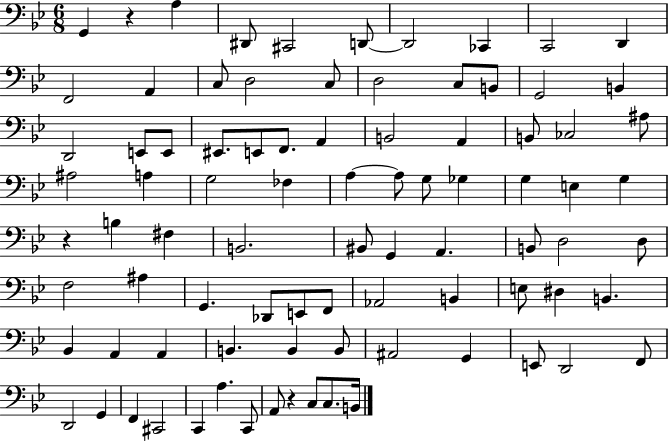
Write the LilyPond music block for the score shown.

{
  \clef bass
  \numericTimeSignature
  \time 6/8
  \key bes \major
  g,4 r4 a4 | dis,8 cis,2 d,8~ | d,2 ces,4 | c,2 d,4 | \break f,2 a,4 | c8 d2 c8 | d2 c8 b,8 | g,2 b,4 | \break d,2 e,8 e,8 | eis,8. e,8 f,8. a,4 | b,2 a,4 | b,8 ces2 ais8 | \break ais2 a4 | g2 fes4 | a4~ a8 g8 ges4 | g4 e4 g4 | \break r4 b4 fis4 | b,2. | bis,8 g,4 a,4. | b,8 d2 d8 | \break f2 ais4 | g,4. des,8 e,8 f,8 | aes,2 b,4 | e8 dis4 b,4. | \break bes,4 a,4 a,4 | b,4. b,4 b,8 | ais,2 g,4 | e,8 d,2 f,8 | \break d,2 g,4 | f,4 cis,2 | c,4 a4. c,8 | a,8 r4 c8 c8. b,16 | \break \bar "|."
}